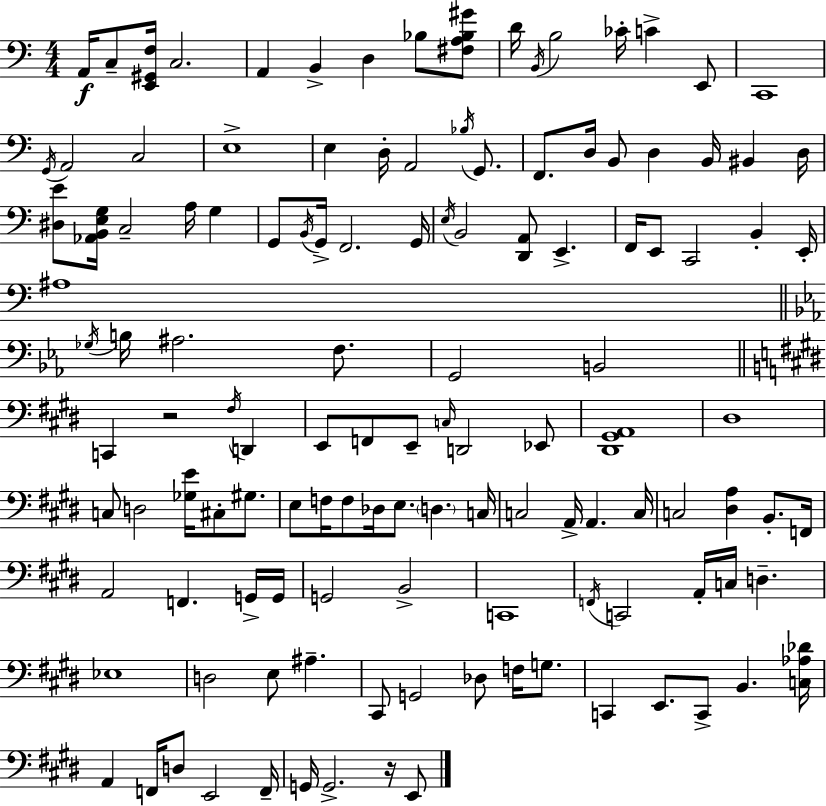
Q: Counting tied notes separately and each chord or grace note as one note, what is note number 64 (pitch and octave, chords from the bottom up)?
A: E2